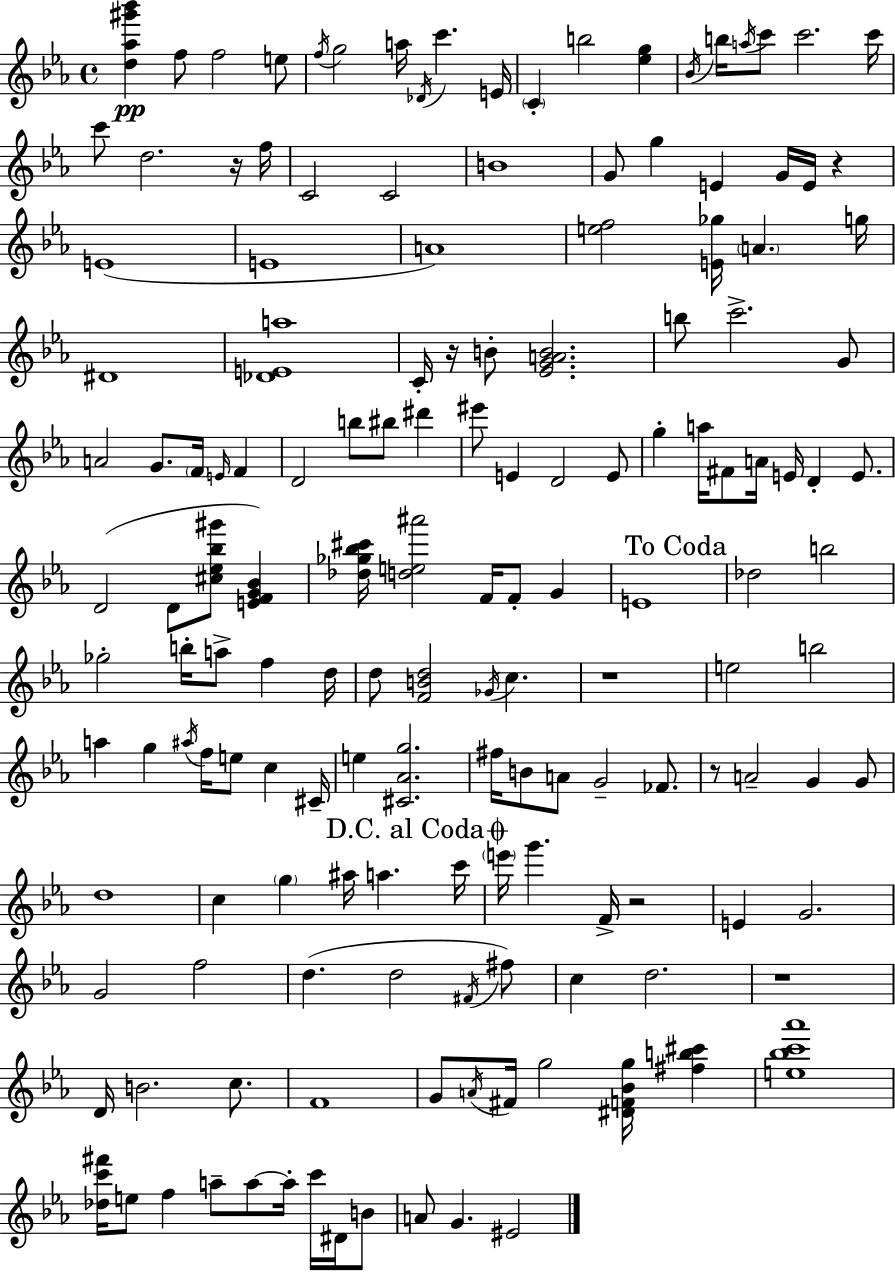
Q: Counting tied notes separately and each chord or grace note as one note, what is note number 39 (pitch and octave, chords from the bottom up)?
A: [Db4,E4,A5]